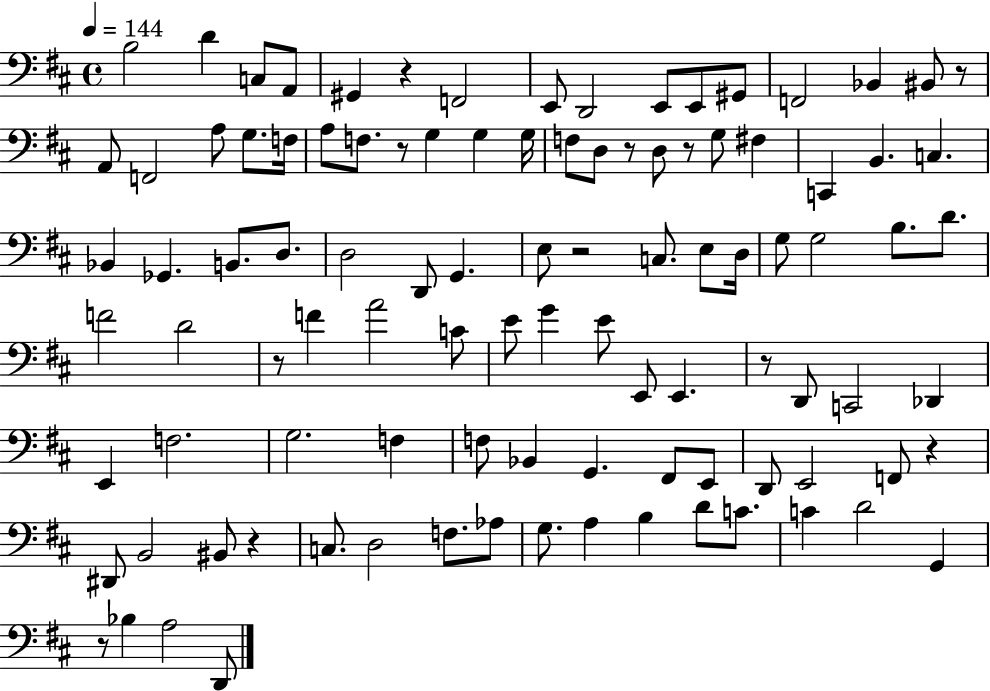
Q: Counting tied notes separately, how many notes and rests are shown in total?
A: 101